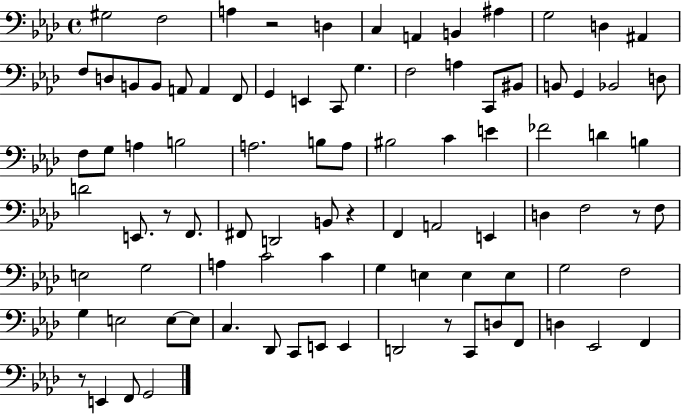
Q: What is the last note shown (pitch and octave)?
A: G2